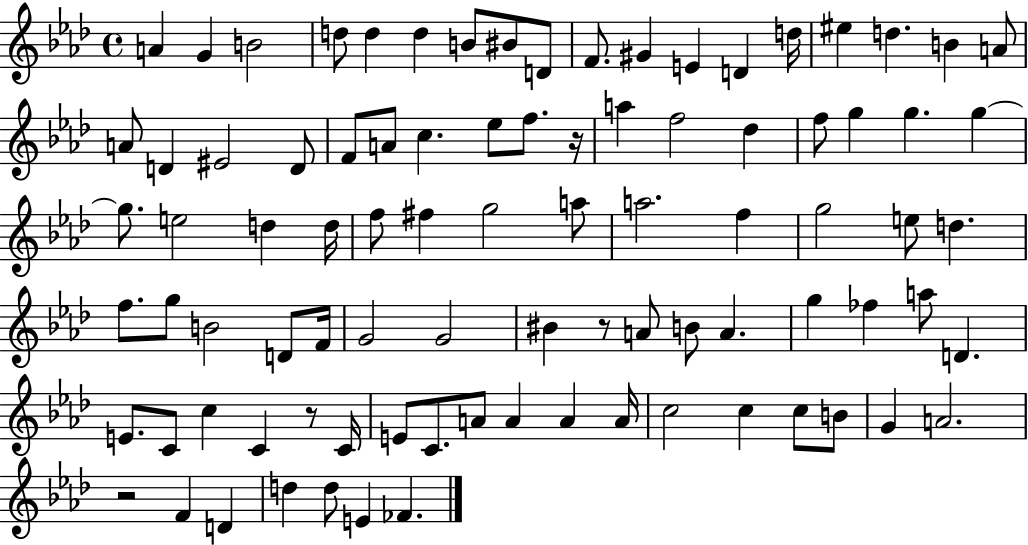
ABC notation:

X:1
T:
M:C
L:1/8
K:Ab
=A2 G2 =B4 | =d =d2 =d2 =B ^B =D | F3/2 ^G2 =E2 =D2 =d/2 | ^e2 =d3 =B2 =A |
=A =D2 ^E4 =D | F =A c3 e f3/2 z/2 | =a2 f4 d2 | f g2 g3 g2- |
g3/2 =e4 =d2 =d/2 | f ^f2 g4 =a | =a6 f2 | g4 =e =d3 |
f3/2 g =B4 =D F/2 | G4 G4 | ^B2 z =A =B =A3 | g2 _f2 =a =D3 |
=E3/2 C c2 C2 z C/2 | =E C3/2 =A =A2 =A2 =A/2 | c4 c2 c =B | G2 =A6 |
z4 F2 =D2 | =d2 =d =E2 _F3 |]